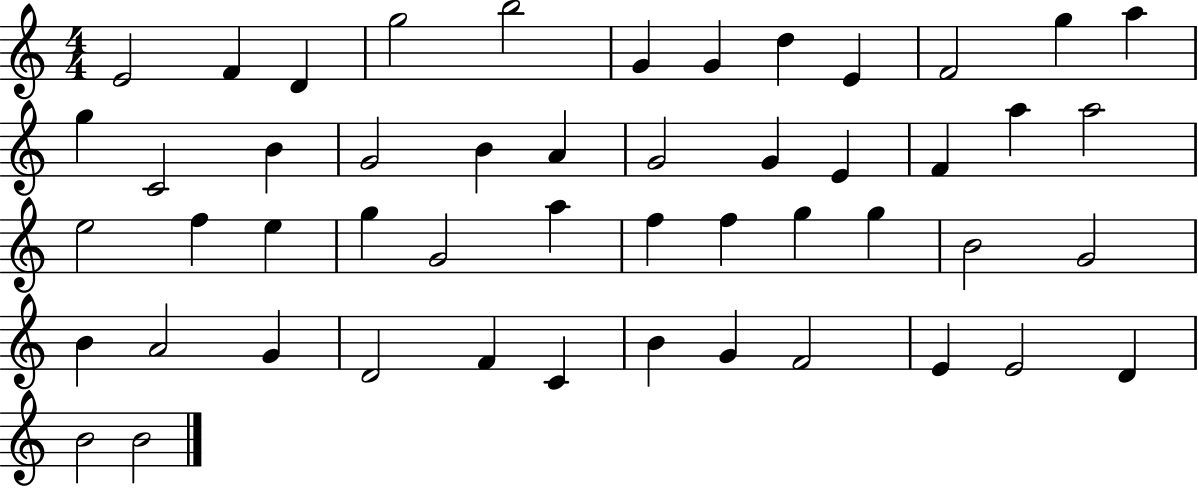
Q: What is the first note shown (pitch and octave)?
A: E4